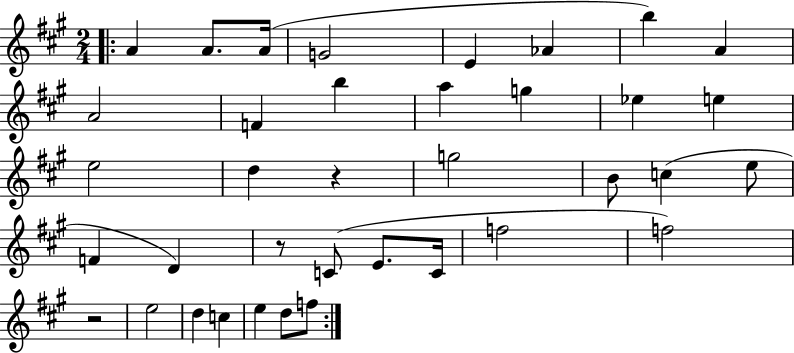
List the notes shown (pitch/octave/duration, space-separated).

A4/q A4/e. A4/s G4/h E4/q Ab4/q B5/q A4/q A4/h F4/q B5/q A5/q G5/q Eb5/q E5/q E5/h D5/q R/q G5/h B4/e C5/q E5/e F4/q D4/q R/e C4/e E4/e. C4/s F5/h F5/h R/h E5/h D5/q C5/q E5/q D5/e F5/e